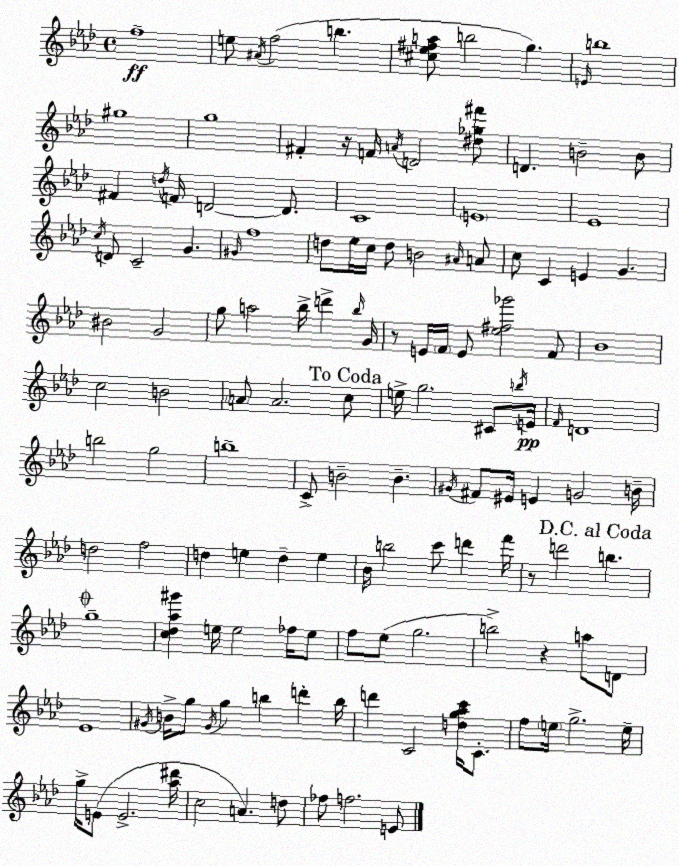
X:1
T:
M:C
L:1/8
K:Ab
!ff!!tenuto!f8 | =e {/^A/2} (f4 =b3 | [^ce^f=a] =b4 g3) | {=E/2} =b8 |
^g8 | g8 | .^F2 z/2 =F/2 {/=A/2} =D4 [^d_g^f'] | =D3 !tenuto!=B4 =B |
^F2 {/=d/2} =F/2 =D4- =D3/2 | C8 | =E8 | E8 |
{/c/2} =D !tenuto!C4 G3 | {^G/2} f8 | =d e/2 c/2 =d =B4 {^A/2} =A | c C2 =E2 G3 |
^B4 G4 | g =a4 !accent!b/2 !accent!=d'2 {b/2} G/2 | z =E/2 F/2 =E [_e^f_g']4 =F | B8 |
c4 =B4 | =A =A6 c "^To Coda"| !accent!=e/2 g6 ^C {/=b/2} !pp!=E/2 | {F/2} =D8 |
=b4 g4 | !tenuto!=b8 | !accent!C !tenuto!=B4 !tenuto!=B3 | {/^G/2} ^F ^E/2 =E2 =G4 !tenuto!=B/2 |
=d4 f4 | =d2 =e2 !tenuto!=d2 =e2 | B/2 =b4 c' =d'2 f'/2 | z =d'4 =b3 "^D.C. al Coda"|
!coda!!tenuto!g8 | [cda^g']2 =e/2 =e4 _f/2 =e | f (e g6 | !accent!=b4) z2 =a =D |
E8 | {/^G/2} !accent!=B/2 =g {/^G/2} =g2 =b2 .=d'2 =b/2 | =d'2 C4 [=dgac']/2 .C3/2 | f =e/2 !accent!g6 !tenuto!=e/2 |
!accent!g/2 (=E !accent!=E6 [a^d']/2 | c4 =A3) =d | _f =f6 =E |]